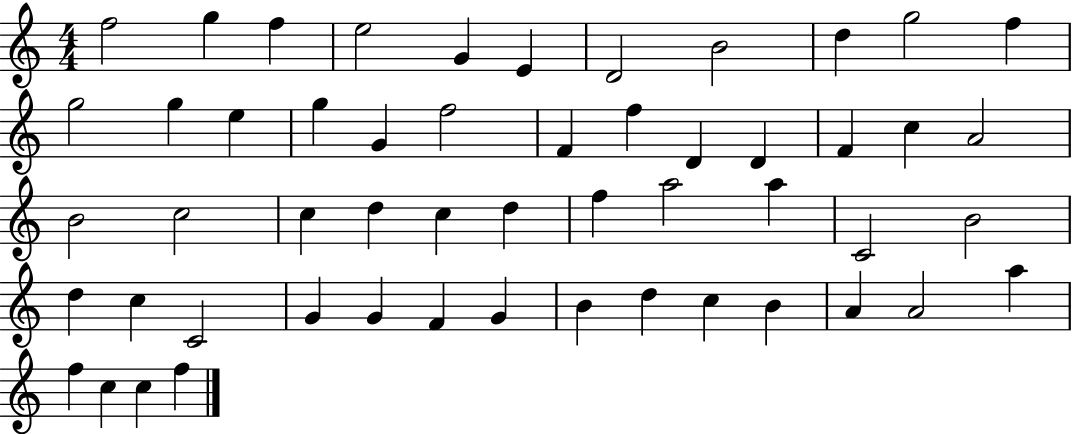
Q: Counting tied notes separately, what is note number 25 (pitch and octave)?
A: B4